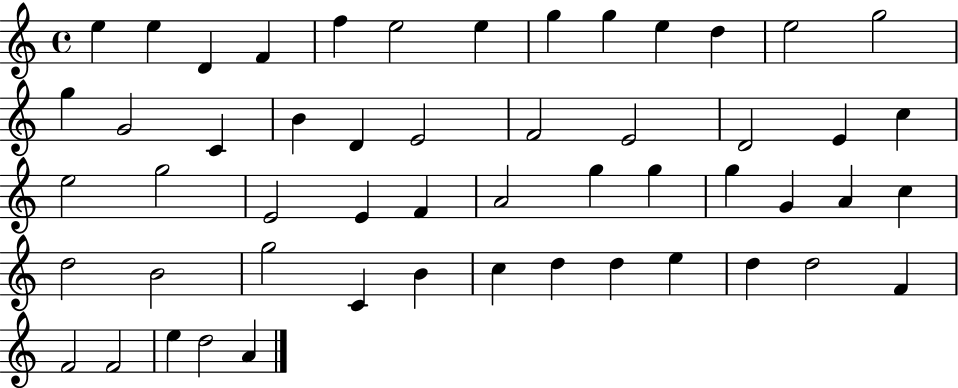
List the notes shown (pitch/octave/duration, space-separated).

E5/q E5/q D4/q F4/q F5/q E5/h E5/q G5/q G5/q E5/q D5/q E5/h G5/h G5/q G4/h C4/q B4/q D4/q E4/h F4/h E4/h D4/h E4/q C5/q E5/h G5/h E4/h E4/q F4/q A4/h G5/q G5/q G5/q G4/q A4/q C5/q D5/h B4/h G5/h C4/q B4/q C5/q D5/q D5/q E5/q D5/q D5/h F4/q F4/h F4/h E5/q D5/h A4/q